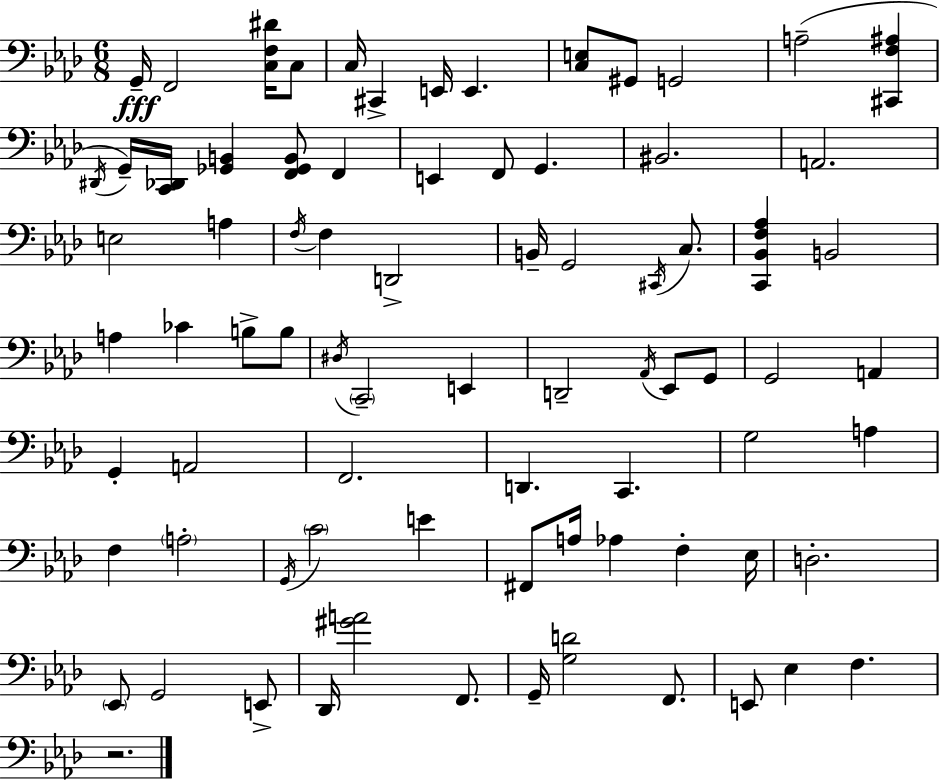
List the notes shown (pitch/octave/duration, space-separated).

G2/s F2/h [C3,F3,D#4]/s C3/e C3/s C#2/q E2/s E2/q. [C3,E3]/e G#2/e G2/h A3/h [C#2,F3,A#3]/q {D#2/s} G2/s [C2,Db2]/s [Gb2,B2]/q [F2,Gb2,B2]/e F2/q E2/q F2/e G2/q. B#2/h. A2/h. E3/h A3/q {F3/s} F3/q D2/h B2/s G2/h {C#2/s} C3/e. [C2,Bb2,F3,Ab3]/q B2/h A3/q Cb4/q B3/e B3/e {D#3/s} C2/h E2/q D2/h {Ab2/s} Eb2/e G2/e G2/h A2/q G2/q A2/h F2/h. D2/q. C2/q. G3/h A3/q F3/q A3/h {G2/s} C4/h E4/q F#2/e A3/s Ab3/q F3/q Eb3/s D3/h. Eb2/e G2/h E2/e Db2/s [G#4,A4]/h F2/e. G2/s [G3,D4]/h F2/e. E2/e Eb3/q F3/q. R/h.